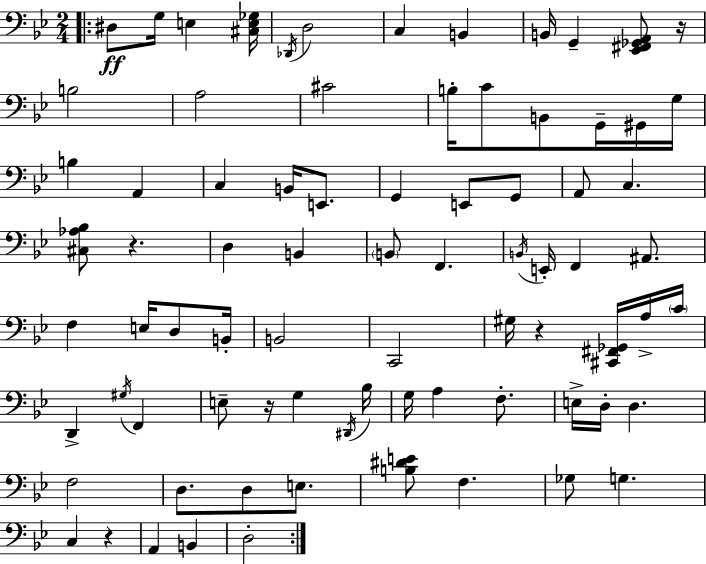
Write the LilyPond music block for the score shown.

{
  \clef bass
  \numericTimeSignature
  \time 2/4
  \key g \minor
  \repeat volta 2 { \bar ".|:" dis8\ff g16 e4 <cis e ges>16 | \acciaccatura { des,16 } d2 | c4 b,4 | b,16 g,4-- <ees, fis, ges, a,>8 r16 | \break b2 | a2 | cis'2 | b16-. c'8 b,8 g,16-- gis,16 g16 | \break b4 a,4 | c4 b,16 e,8. | g,4 e,8 g,8 | a,8 c4. | \break <cis aes bes>8 r4. | d4 b,4 | \parenthesize b,8 f,4. | \acciaccatura { b,16 } e,16-. f,4 ais,8. | \break f4 e16 d8 b,16-. | b,2 | c,2 | gis16 r4 <cis, fis, ges,>16 a16-> \parenthesize c'16 | \break d,4-> \acciaccatura { gis16 } f,4 | e8-- r16 g4 \acciaccatura { dis,16 } bes16 | g16 a4 f8.-. | e16-> d16-. d4. | \break f2 | d8. d8 e8. | <b dis' e'>8 f4. | ges8 g4. | \break c4 r4 | a,4 b,4 | d2-. | }
}